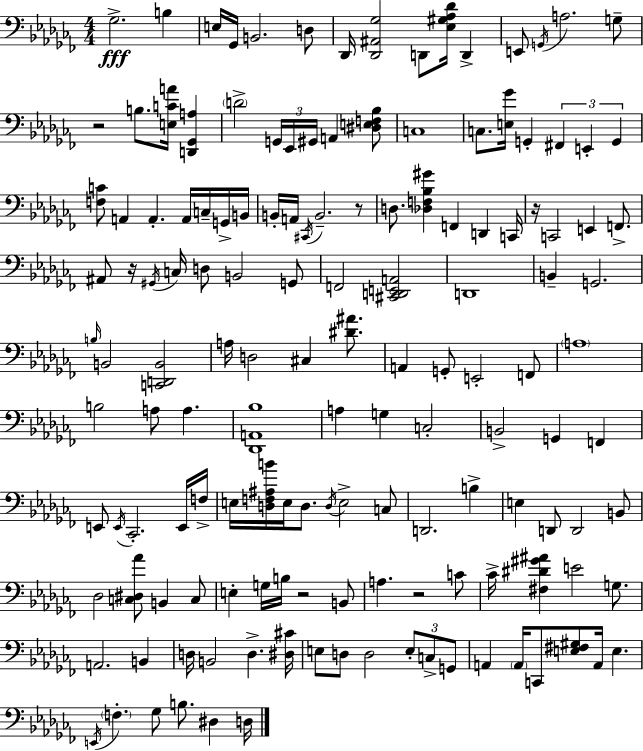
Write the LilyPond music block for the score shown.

{
  \clef bass
  \numericTimeSignature
  \time 4/4
  \key aes \minor
  ges2.->\fff b4 | e16 ges,16 b,2. d8 | des,16 <des, ais, ges>2 d,8 <ees gis aes des'>16 d,4-> | e,8 \acciaccatura { g,16 } a2. g8-- | \break r2 b8. <e c' a'>16 <d, ges, a>4 | \parenthesize d'2-> \tuplet 3/2 { g,16 ees,16 gis,16 } a,4 <dis e f bes>8 | c1 | c8. <e ges'>16 g,4-. \tuplet 3/2 { fis,4 e,4-. g,4 } | \break <f c'>8 a,4 a,4.-. a,16 c16-- g,16-> b,16 | b,16-. a,16 \acciaccatura { cis,16 } b,2.-- r8 | d8. <des f bes gis'>4 f,4 d,4 c,16 | r16 c,2 e,4 f,8.-> | \break ais,8 r16 \acciaccatura { gis,16 } c16 d8 b,2 g,8 | f,2 <cis, d, e, a,>2 | d,1 | b,4-- g,2. | \break \grace { b16 } b,2 <c, d, b,>2 | a16 d2 cis4 <dis' ais'>8. | a,4 g,8-. e,2-. f,8 | \parenthesize a1 | \break b2 a8 a4. | <des, a, bes>1 | a4 g4 c2-. | b,2-> g,4 f,4 | \break e,8 \acciaccatura { e,16 } ces,2.-. e,16 f16-> | e16 <d f ais b'>16 e16 d8. \acciaccatura { d16 } e2-> c8 | d,2. b4-> | e4 d,8 d,2 b,8 | \break des2 <c dis aes'>8 b,4 c8 | e4-. g16 b16 r2 b,8 | a4. r2 c'8 | ces'16-> <fis dis' gis' ais'>4 e'2 g8. | \break a,2. b,4 | d16 b,2 d4.-> <dis cis'>16 | e8 d8 d2 \tuplet 3/2 { e8-. c8-> g,8 } | a,4 \parenthesize a,16 c,8 <e fis gis>8 a,16 e4. | \break \acciaccatura { e,16 } \parenthesize f4.-. ges8 b8. dis4 d16 | \bar "|."
}